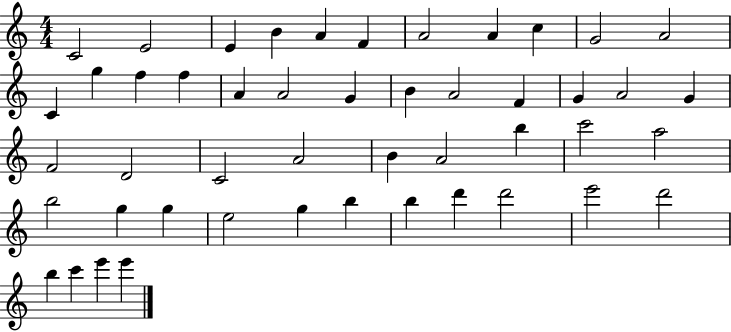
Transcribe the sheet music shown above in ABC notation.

X:1
T:
M:4/4
L:1/8
K:C
C4 E4 | E2 B2 A2 F2 | A4 A2 c2 | G4 A4 |
C2 g2 f2 f2 | A2 A4 G2 | B2 A4 F2 | G2 A4 G2 |
F4 D4 | C4 A4 | B2 A4 b2 | c'4 a4 |
b4 g2 g2 | e4 g2 b2 | b2 d'2 d'4 | e'4 d'4 |
b2 c'2 e'2 e'2 |]